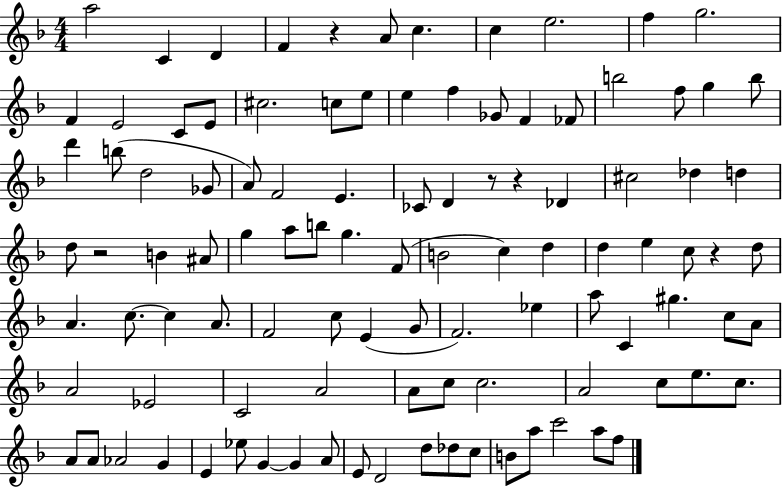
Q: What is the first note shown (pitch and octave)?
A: A5